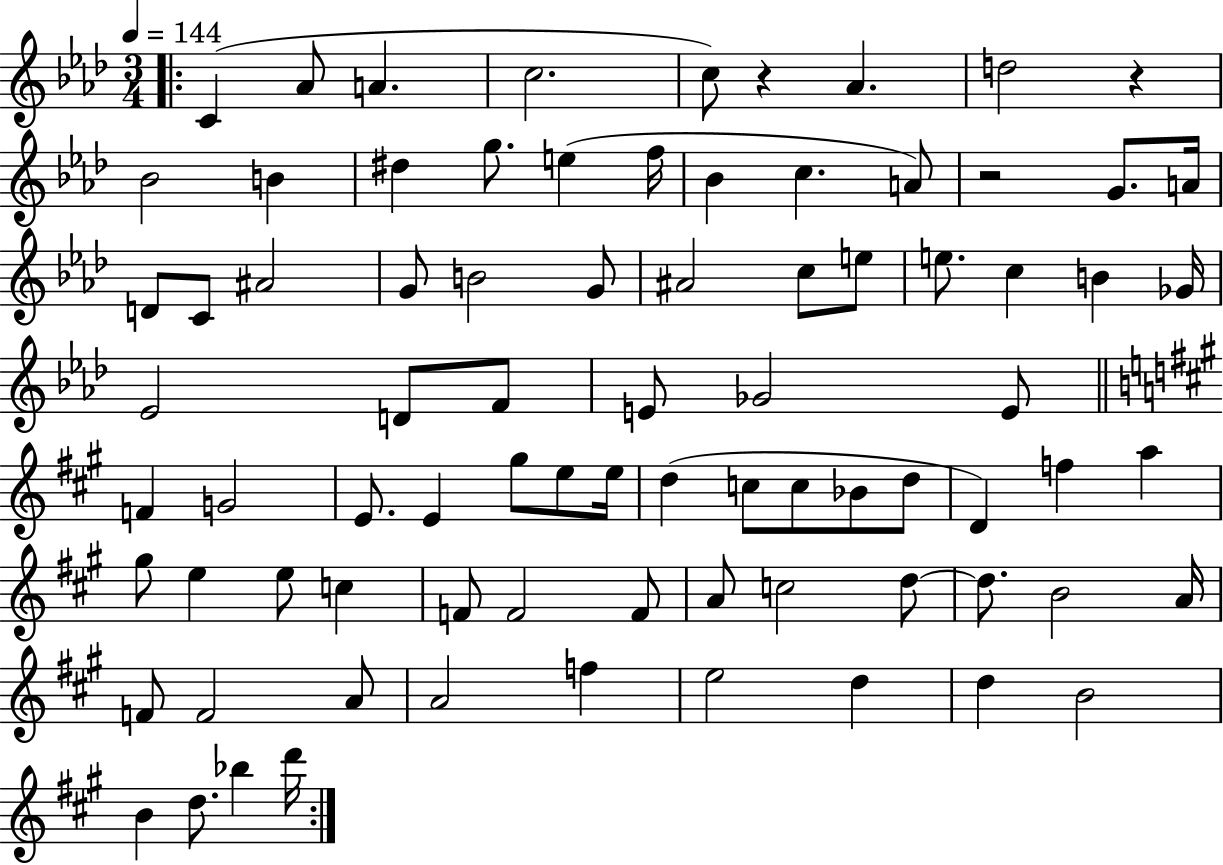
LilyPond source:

{
  \clef treble
  \numericTimeSignature
  \time 3/4
  \key aes \major
  \tempo 4 = 144
  \repeat volta 2 { \bar ".|:" c'4( aes'8 a'4. | c''2. | c''8) r4 aes'4. | d''2 r4 | \break bes'2 b'4 | dis''4 g''8. e''4( f''16 | bes'4 c''4. a'8) | r2 g'8. a'16 | \break d'8 c'8 ais'2 | g'8 b'2 g'8 | ais'2 c''8 e''8 | e''8. c''4 b'4 ges'16 | \break ees'2 d'8 f'8 | e'8 ges'2 e'8 | \bar "||" \break \key a \major f'4 g'2 | e'8. e'4 gis''8 e''8 e''16 | d''4( c''8 c''8 bes'8 d''8 | d'4) f''4 a''4 | \break gis''8 e''4 e''8 c''4 | f'8 f'2 f'8 | a'8 c''2 d''8~ | d''8. b'2 a'16 | \break f'8 f'2 a'8 | a'2 f''4 | e''2 d''4 | d''4 b'2 | \break b'4 d''8. bes''4 d'''16 | }
}